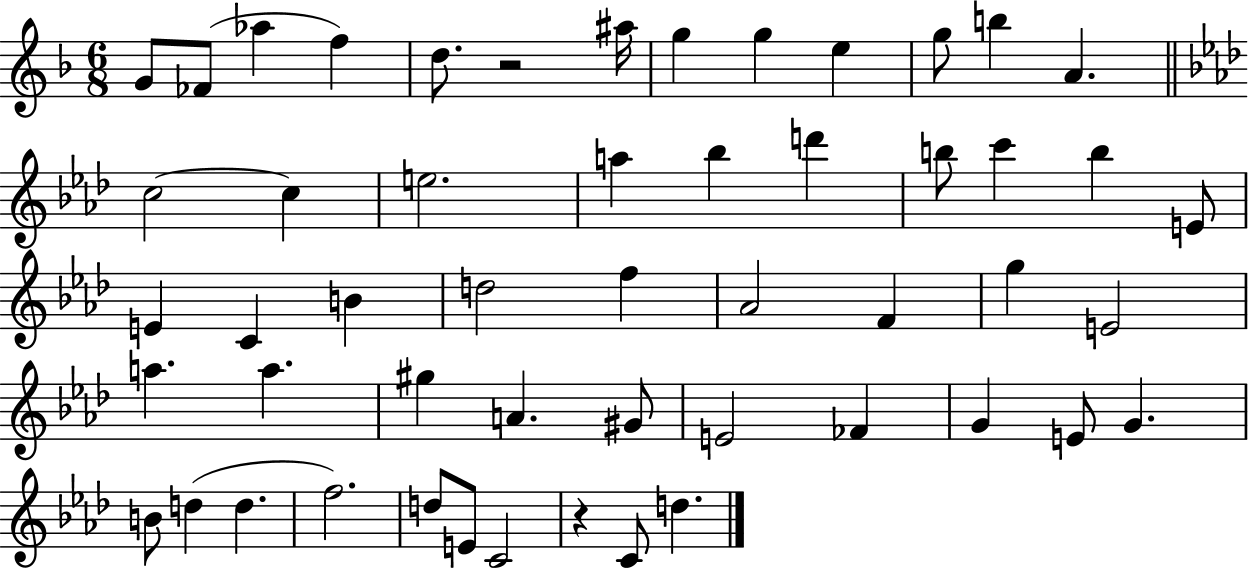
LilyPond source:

{
  \clef treble
  \numericTimeSignature
  \time 6/8
  \key f \major
  g'8 fes'8( aes''4 f''4) | d''8. r2 ais''16 | g''4 g''4 e''4 | g''8 b''4 a'4. | \break \bar "||" \break \key aes \major c''2~ c''4 | e''2. | a''4 bes''4 d'''4 | b''8 c'''4 b''4 e'8 | \break e'4 c'4 b'4 | d''2 f''4 | aes'2 f'4 | g''4 e'2 | \break a''4. a''4. | gis''4 a'4. gis'8 | e'2 fes'4 | g'4 e'8 g'4. | \break b'8 d''4( d''4. | f''2.) | d''8 e'8 c'2 | r4 c'8 d''4. | \break \bar "|."
}